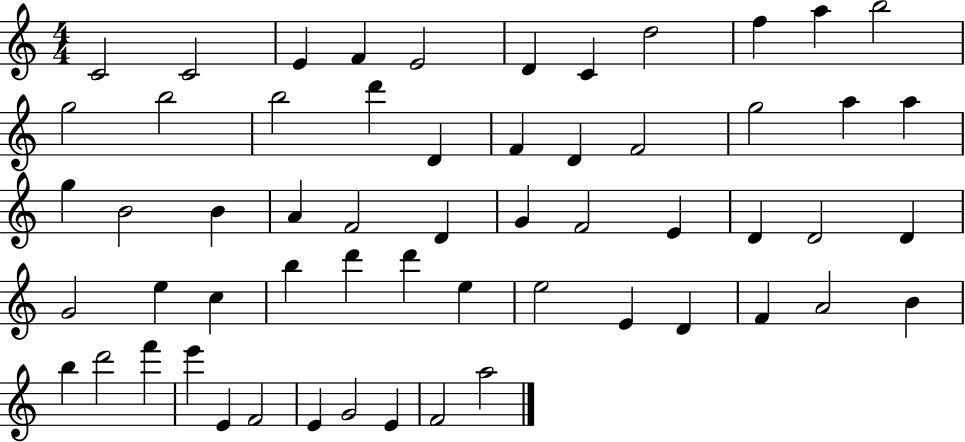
{
  \clef treble
  \numericTimeSignature
  \time 4/4
  \key c \major
  c'2 c'2 | e'4 f'4 e'2 | d'4 c'4 d''2 | f''4 a''4 b''2 | \break g''2 b''2 | b''2 d'''4 d'4 | f'4 d'4 f'2 | g''2 a''4 a''4 | \break g''4 b'2 b'4 | a'4 f'2 d'4 | g'4 f'2 e'4 | d'4 d'2 d'4 | \break g'2 e''4 c''4 | b''4 d'''4 d'''4 e''4 | e''2 e'4 d'4 | f'4 a'2 b'4 | \break b''4 d'''2 f'''4 | e'''4 e'4 f'2 | e'4 g'2 e'4 | f'2 a''2 | \break \bar "|."
}